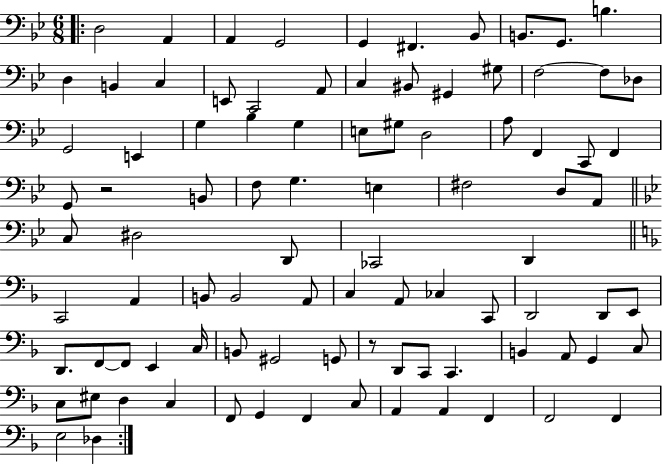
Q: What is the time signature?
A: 6/8